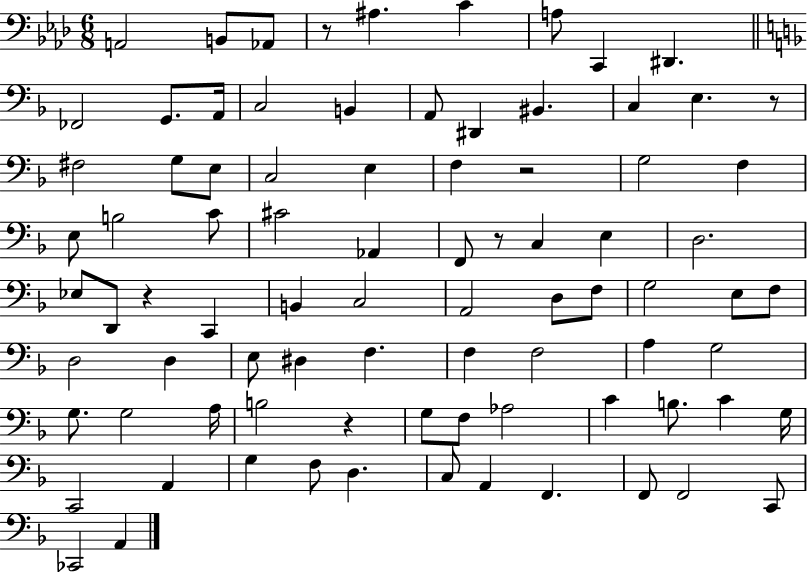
{
  \clef bass
  \numericTimeSignature
  \time 6/8
  \key aes \major
  a,2 b,8 aes,8 | r8 ais4. c'4 | a8 c,4 dis,4. | \bar "||" \break \key f \major fes,2 g,8. a,16 | c2 b,4 | a,8 dis,4 bis,4. | c4 e4. r8 | \break fis2 g8 e8 | c2 e4 | f4 r2 | g2 f4 | \break e8 b2 c'8 | cis'2 aes,4 | f,8 r8 c4 e4 | d2. | \break ees8 d,8 r4 c,4 | b,4 c2 | a,2 d8 f8 | g2 e8 f8 | \break d2 d4 | e8 dis4 f4. | f4 f2 | a4 g2 | \break g8. g2 a16 | b2 r4 | g8 f8 aes2 | c'4 b8. c'4 g16 | \break c,2 a,4 | g4 f8 d4. | c8 a,4 f,4. | f,8 f,2 c,8 | \break ces,2 a,4 | \bar "|."
}